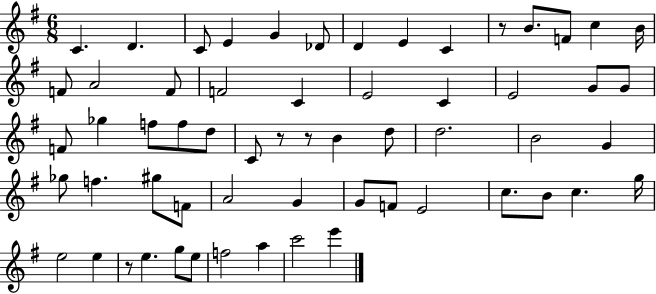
{
  \clef treble
  \numericTimeSignature
  \time 6/8
  \key g \major
  c'4. d'4. | c'8 e'4 g'4 des'8 | d'4 e'4 c'4 | r8 b'8. f'8 c''4 b'16 | \break f'8 a'2 f'8 | f'2 c'4 | e'2 c'4 | e'2 g'8 g'8 | \break f'8 ges''4 f''8 f''8 d''8 | c'8 r8 r8 b'4 d''8 | d''2. | b'2 g'4 | \break ges''8 f''4. gis''8 f'8 | a'2 g'4 | g'8 f'8 e'2 | c''8. b'8 c''4. g''16 | \break e''2 e''4 | r8 e''4. g''8 e''8 | f''2 a''4 | c'''2 e'''4 | \break \bar "|."
}